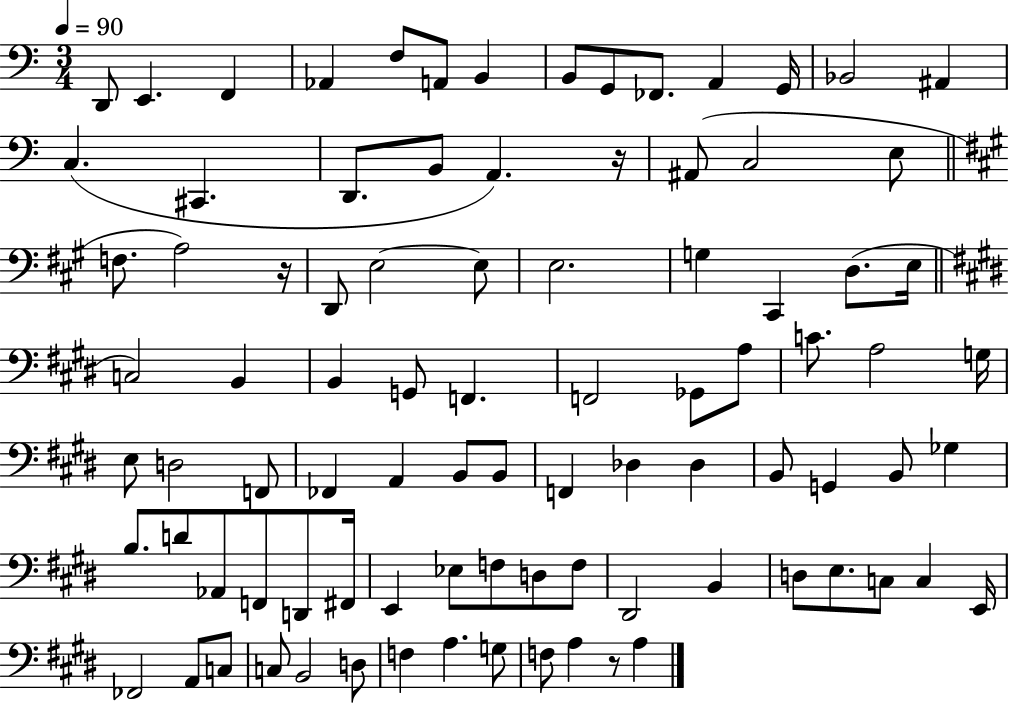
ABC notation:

X:1
T:
M:3/4
L:1/8
Q:1/4=90
K:C clef=bass
D,, E,,3 F,,2 | _A,,2 F, =A,, B,,2 | B,, G,, _F,,3/2 A,,2 G,,/2 | _B,,4 ^A,,2 |
(C,3 ^C,,3 | D,,3/2 B,, A,,3) z/2 | (^A,, C,4 E, ||
K:A clef=bass
=F,3/2 A,4) z/2 | D,, E,4- E, | E,6 | =G,2 C,,2 (D,3/2 E,/2 ||
K:E clef=bass
=C,4) B,,2 | B,,2 =G,, =F,,3 | =F,,4 _G,, A, | =C3/2 A,4 =G,/2 |
E, =D,4 =F,, | _F,,2 A,,2 B,, B,, | =F,,2 _D,2 _D,2 | B,, =G,,2 B,, _G,2 |
B,3/2 =D _A,, =F,, =D,, ^F,,/2 | E,,2 _E, =F, =D, =F, | D,,4 B,,2 | =D, E,3/2 =C, =C,2 E,,/2 |
_F,,4 A,, =C, | =C, B,,4 =D, | =F,2 A,3 =G, | =F, A,2 z A,2 |]